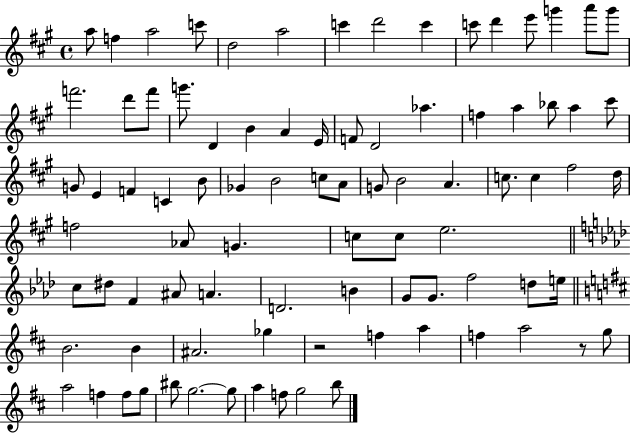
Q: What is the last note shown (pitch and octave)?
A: B5